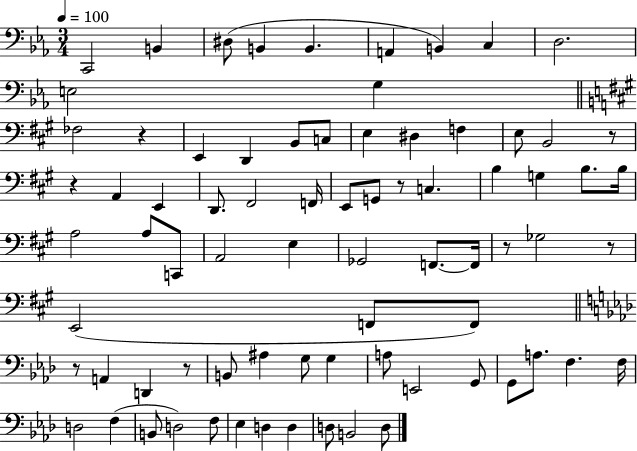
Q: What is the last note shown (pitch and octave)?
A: D3